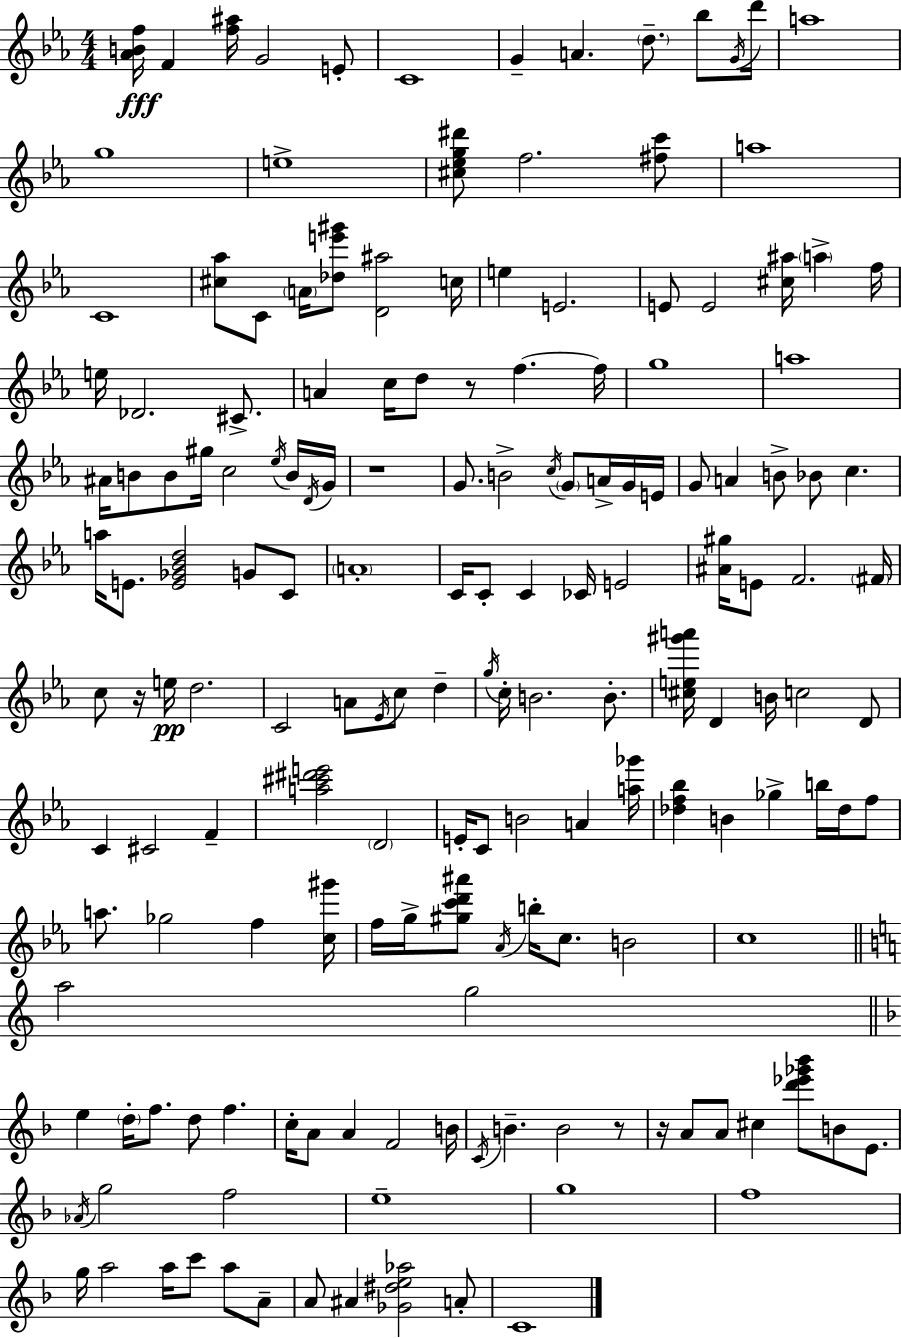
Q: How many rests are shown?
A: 5